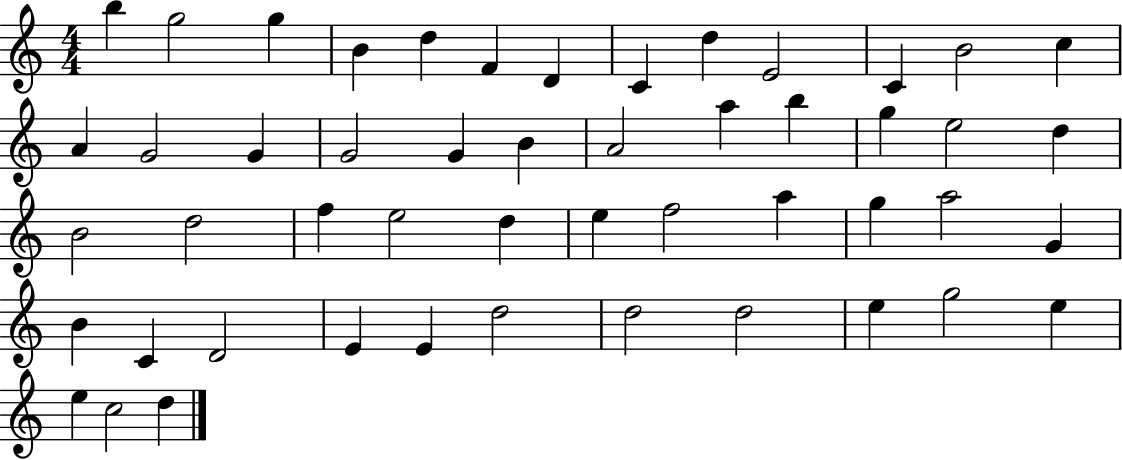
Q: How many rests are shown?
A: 0